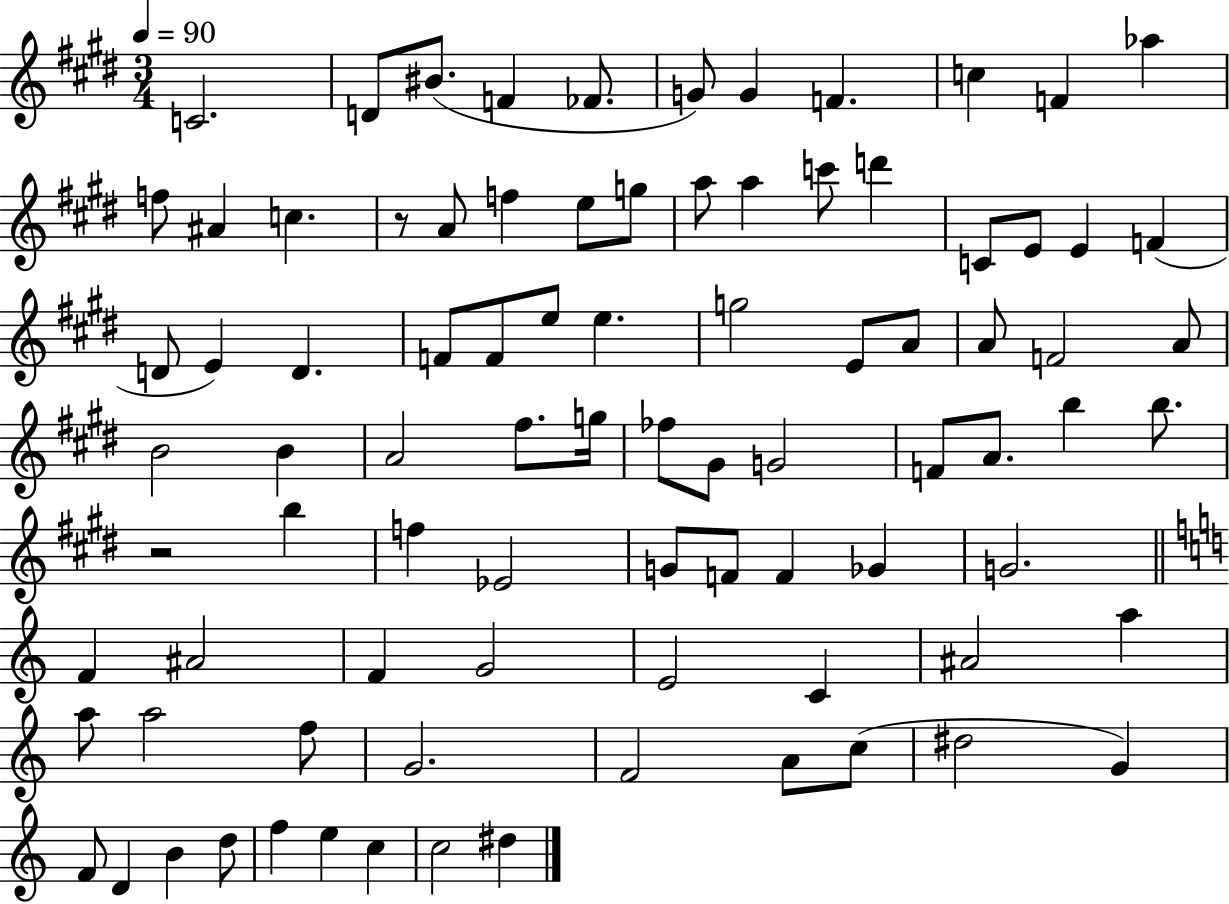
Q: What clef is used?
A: treble